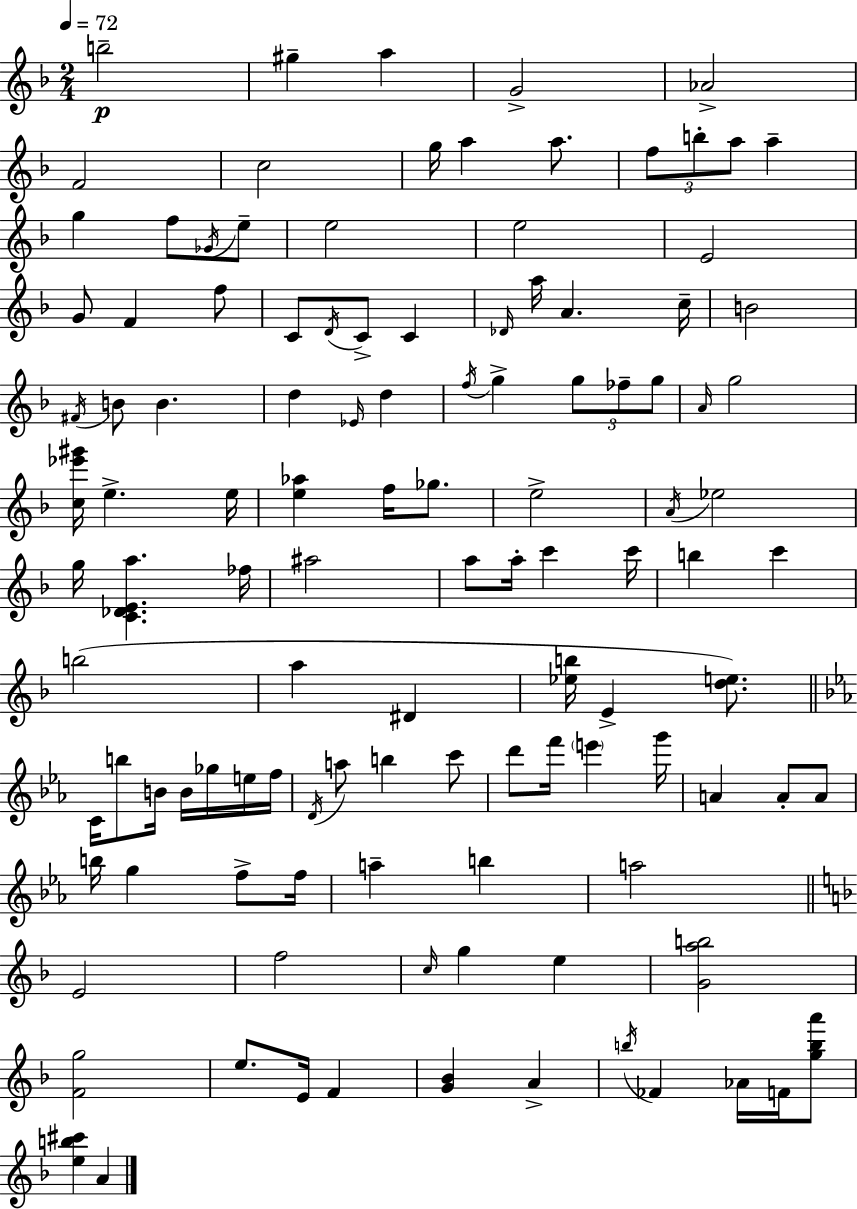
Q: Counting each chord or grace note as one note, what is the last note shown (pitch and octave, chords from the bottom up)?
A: A4